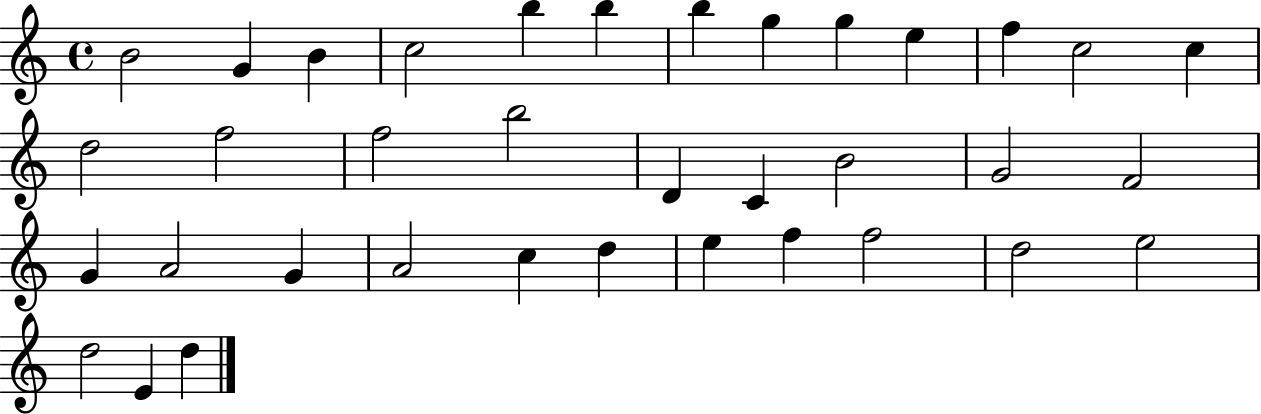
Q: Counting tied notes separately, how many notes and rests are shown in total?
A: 36